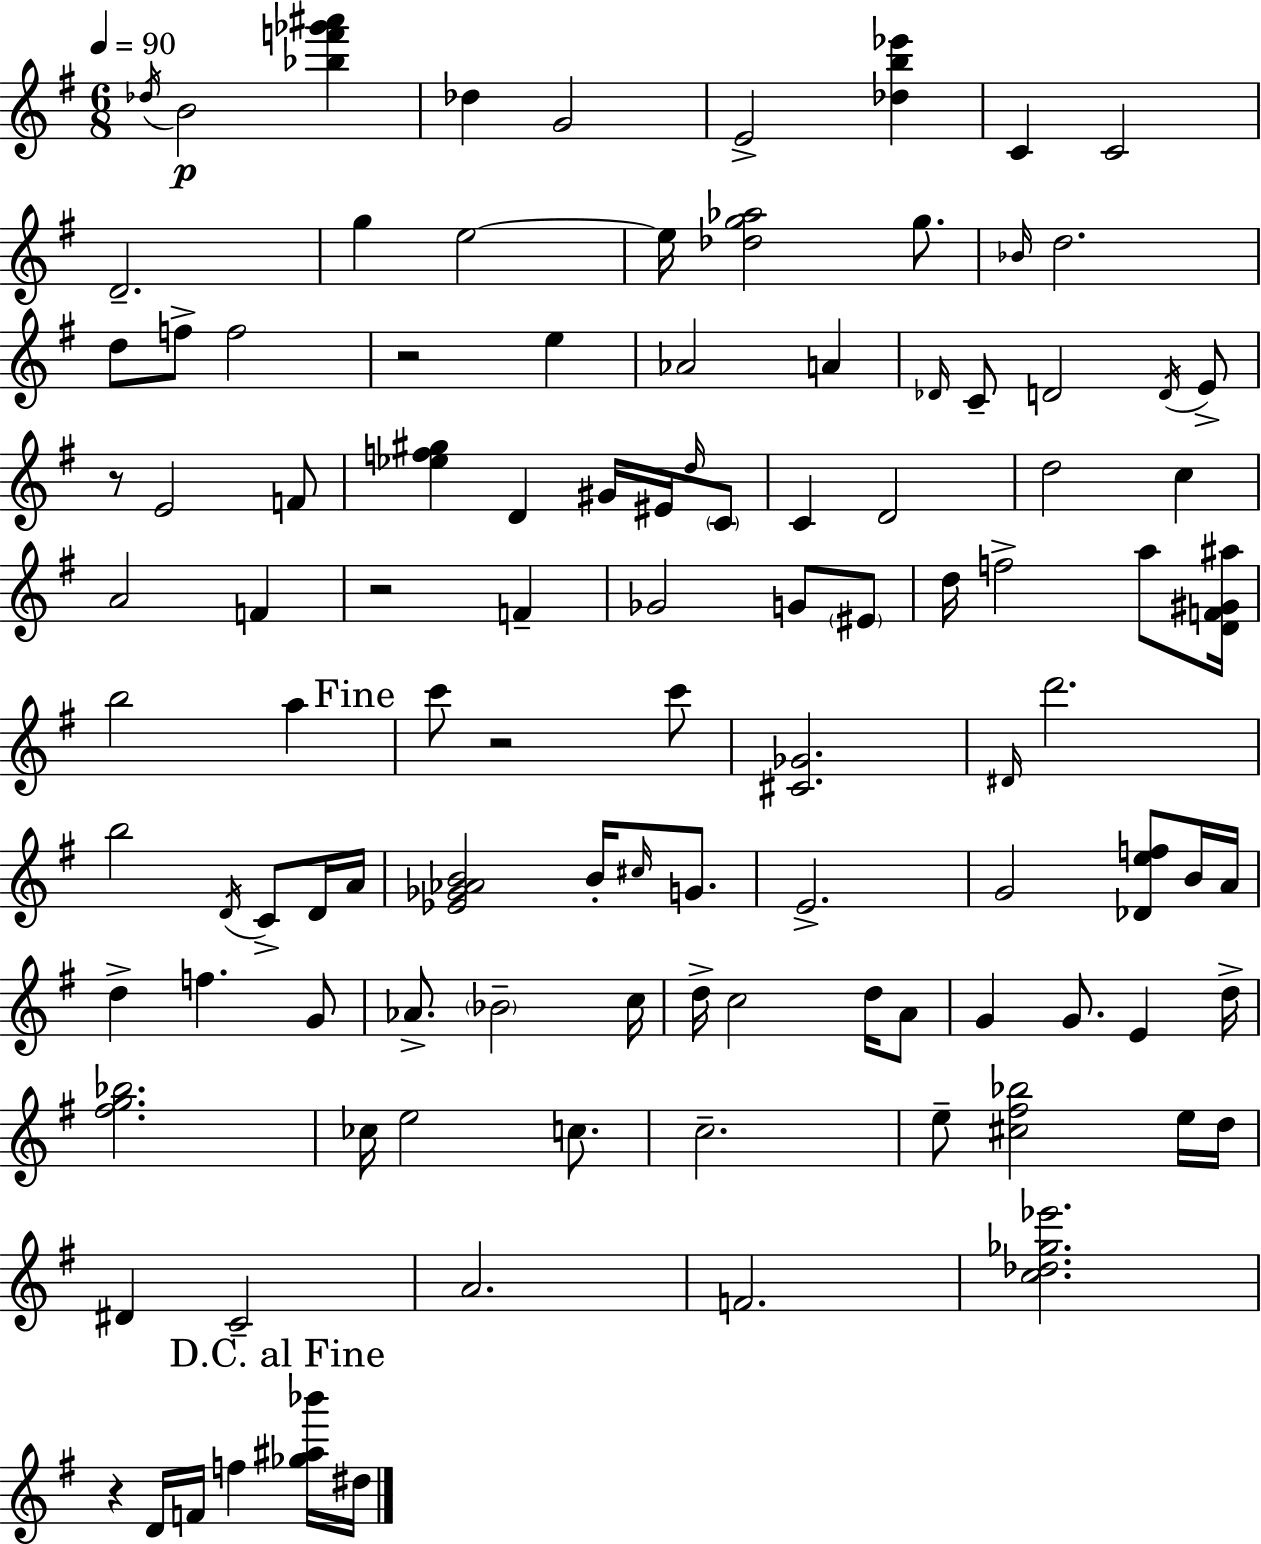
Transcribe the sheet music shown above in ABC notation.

X:1
T:
M:6/8
L:1/8
Q:1/4=90
K:G
{/_d/2} !p!B4 [_b=f'_g'^a']2 | _d2 G4 | !accent!E4 [_db_e']2 | C2 C4 |
!tenuto!D6 | g2 e4- | e/2 [_dg_a]4 g3/2 | {_B/2} d6 |
d !accent!=f =f4 | z4 e2 | _A4 =A2 | {_D/2} !tenuto!C =D4 {/=D/2} !accent!E |
z E4 =F | [_e=f^g]2 D2 ^G/2 ^E/2 {d/2} C | C2 D4 | d4 c2 |
A4 =F2 | z4 !tenuto!=F2 | _G4 =G ^E | d/2 !accent!=f4 a [D=F^G^a]/2 |
b4 a2 "^Fine"| c' z4 c' | [^C_G]6 | {^D/2} =d'6 |
b4 {/D/2} !accent!C D/2 A/2 | [_E_G_AB]4 .B/2 {^c/2} =G3/2 | !accent!E6 | G4 [_De=f] B/2 A/2 |
!accent!d2 =f3 G | !accent!_A3/2 !tenuto!_B4 c/2 | !accent!d/2 c4 d/2 A | G2 G3/2 E2 !accent!d/2 |
[fg_b]6 | _c/2 e4 =c3/2 | !tenuto!c6 | !tenuto!e [^cf_b]4 e/2 d/2 |
^D2 !tenuto!C4 | A6 | =F6 | [c_d_g_e']6 |
z2 D/2 =F/2 =f2 [_g^a_b']/2 ^d/2 "^D.C. al Fine"|]